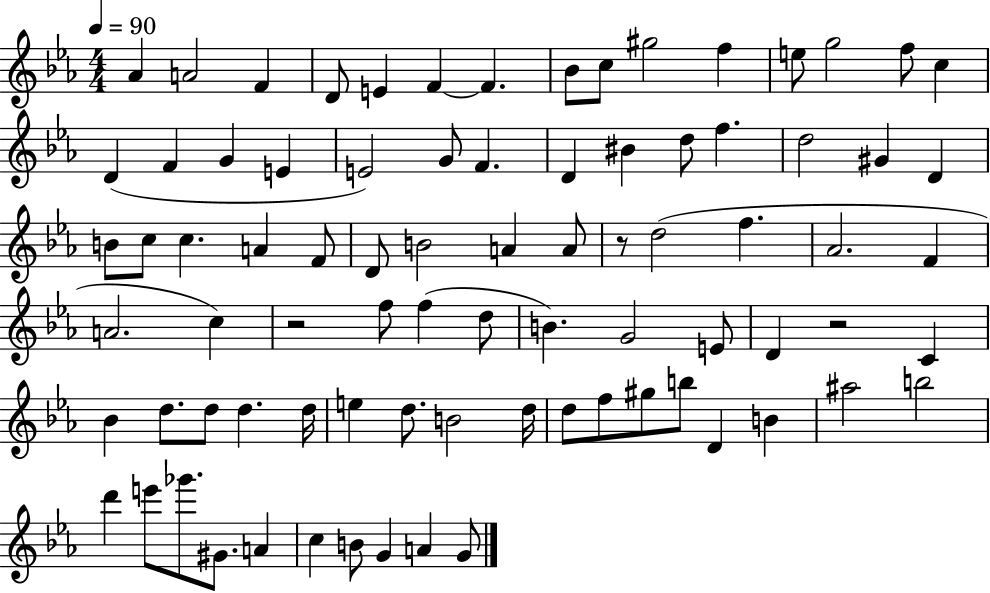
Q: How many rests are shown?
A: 3